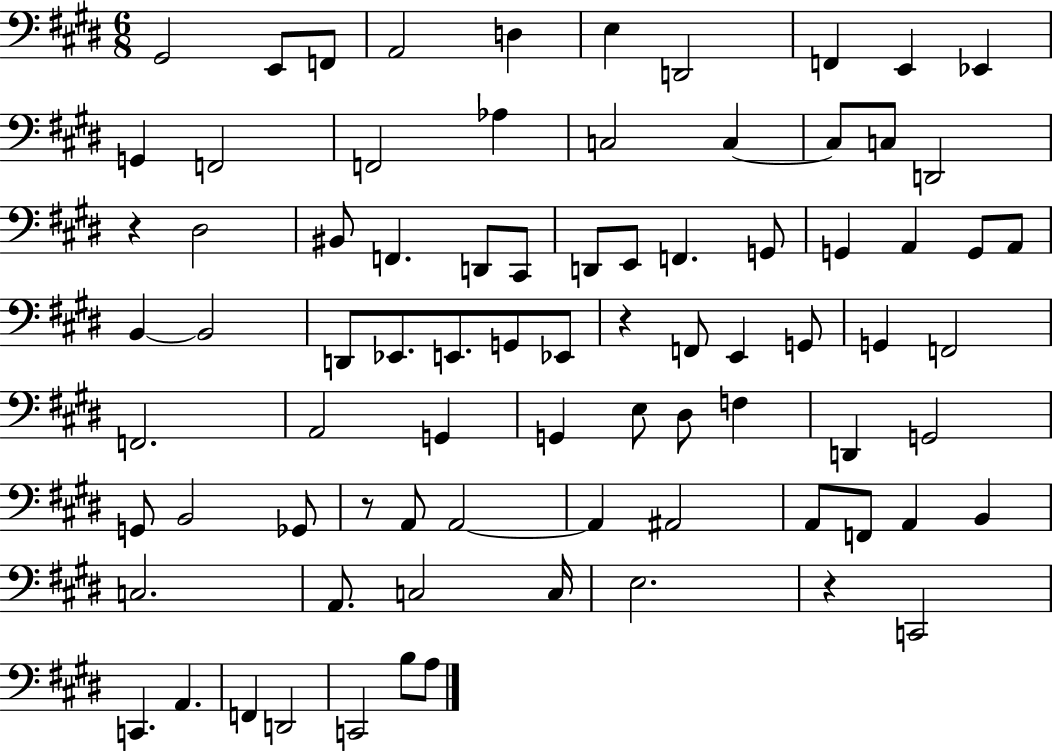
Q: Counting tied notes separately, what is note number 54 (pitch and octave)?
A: G2